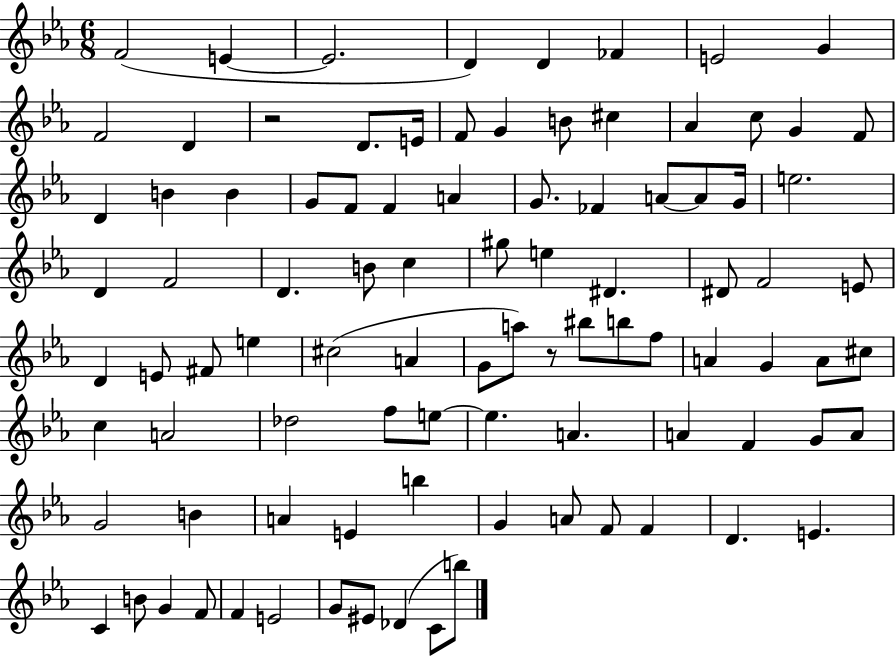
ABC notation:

X:1
T:
M:6/8
L:1/8
K:Eb
(F4 =E2- | =E6 | D2) D2 _F2 | =E4 G2 |
F4 D2 | z4 D3/2 =E/2 | F G2 =B ^c2 | A2 c G2 F |
D2 =B2 =B2 | G F F2 =A2 | G3/2 _F2 =A- =A G/2 | =e6 |
D2 F4 | D3 =B c2 | ^g =e2 ^D3 | ^D F4 =E |
D2 =E ^F =e2 | (^c4 =A2 | G =a) z ^b =b f | =A2 G2 =A ^c |
c2 =A4 | _d4 f =e- | =e3 =A3 | =A2 F2 G =A |
G4 =B2 | =A2 =E2 =b2 | G2 =A F F2 | D3 =E3 |
C2 =B G2 F | F2 =E4 | G ^E (_D2 C =b) |]